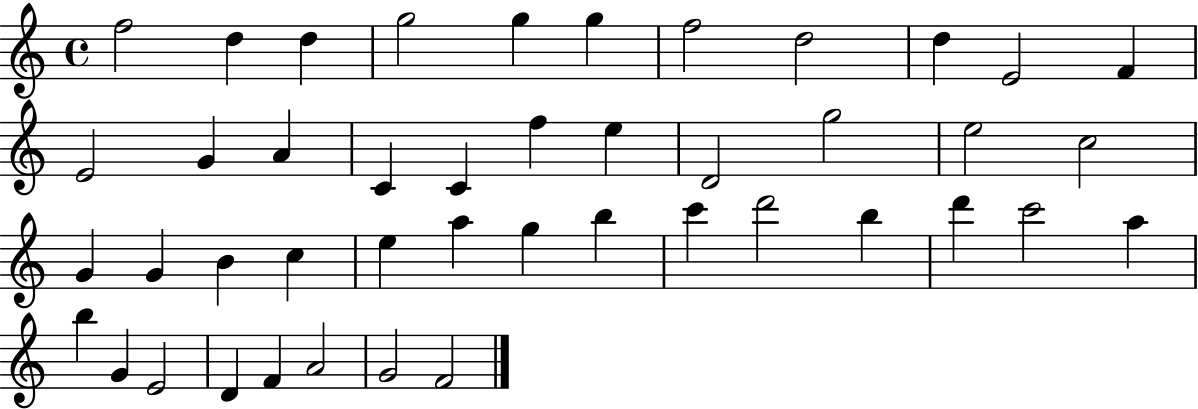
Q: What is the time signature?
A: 4/4